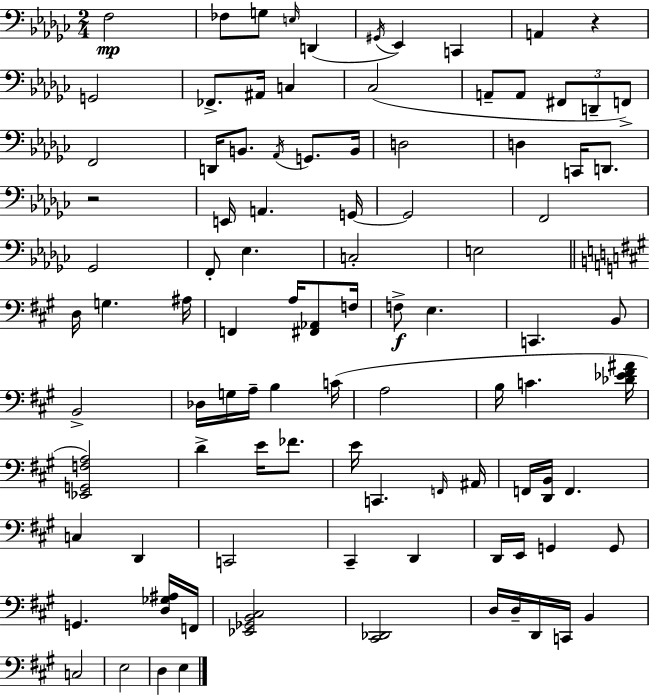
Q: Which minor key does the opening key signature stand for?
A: Eb minor